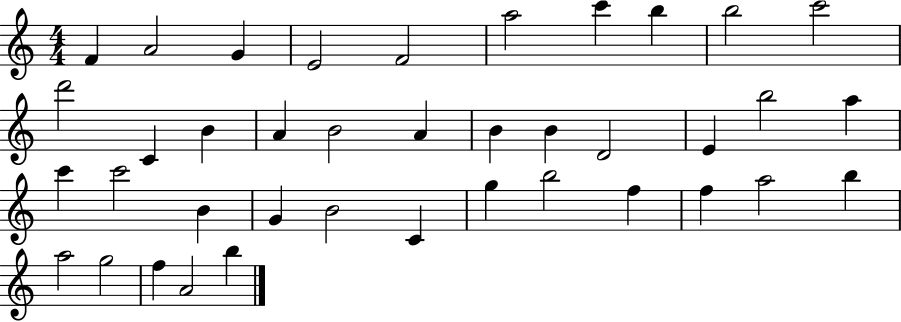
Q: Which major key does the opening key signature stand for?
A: C major